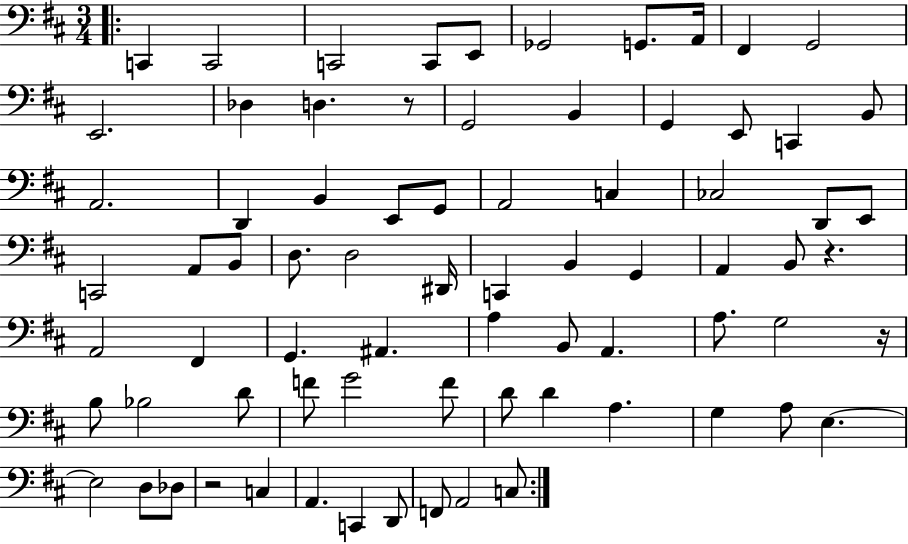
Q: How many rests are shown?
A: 4